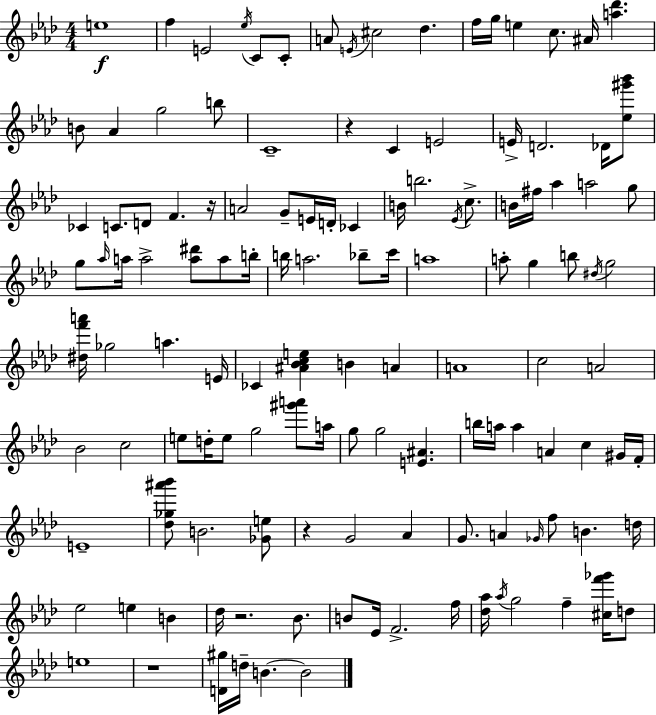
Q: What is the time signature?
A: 4/4